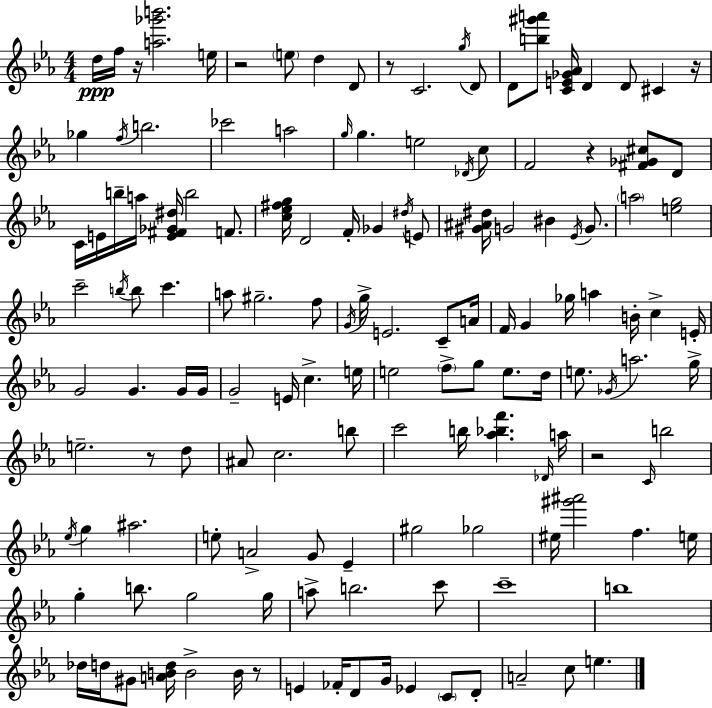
D5/s F5/s R/s [A5,Gb6,B6]/h. E5/s R/h E5/e D5/q D4/e R/e C4/h. {G5/s} D4/e D4/e [B5,G#6,A6]/e [C4,E4,Gb4,Ab4]/s D4/q D4/e C#4/q R/s Gb5/q {F5/s} B5/h. Cb6/h A5/h {G5/s} G5/q. E5/h {Db4/s} C5/e F4/h R/q [F#4,Gb4,C#5]/e D4/e C4/s E4/s B5/s A5/s [E4,F#4,Gb4,D#5]/s B5/h F4/e. [C5,Eb5,F#5,G5]/s D4/h F4/s Gb4/q {D#5/s} E4/e [G#4,A#4,D#5]/s G4/h B#4/q {Eb4/s} G4/e. A5/h [E5,G5]/h C6/h {B5/s} B5/e C6/q. A5/e G#5/h. F5/e {G4/s} G5/s E4/h. C4/e A4/s F4/s G4/q Gb5/s A5/q B4/s C5/q E4/s G4/h G4/q. G4/s G4/s G4/h E4/s C5/q. E5/s E5/h F5/e G5/e E5/e. D5/s E5/e. {Gb4/s} A5/h. G5/s E5/h. R/e D5/e A#4/e C5/h. B5/e C6/h B5/s [Ab5,Bb5,F6]/q. {Db4/s} A5/s R/h {C4/s} B5/h {Eb5/s} G5/q A#5/h. E5/e A4/h G4/e Eb4/q G#5/h Gb5/h E#5/s [G#6,A#6]/h F5/q. E5/s G5/q B5/e. G5/h G5/s A5/e B5/h. C6/e C6/w B5/w Db5/s D5/s G#4/e [A4,B4,D5]/s B4/h B4/s R/e E4/q Fb4/s D4/e G4/s Eb4/q C4/e D4/e A4/h C5/e E5/q.